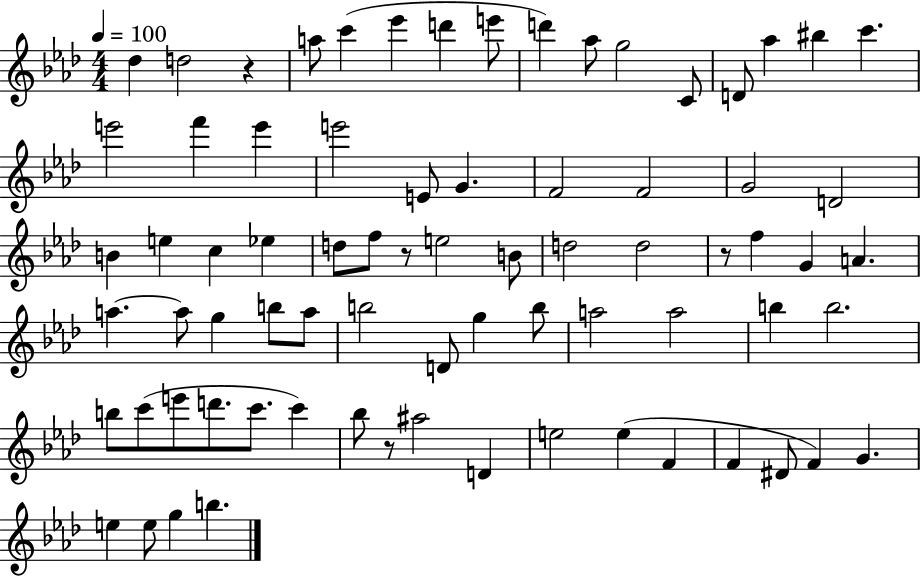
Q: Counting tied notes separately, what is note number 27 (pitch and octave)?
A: E5